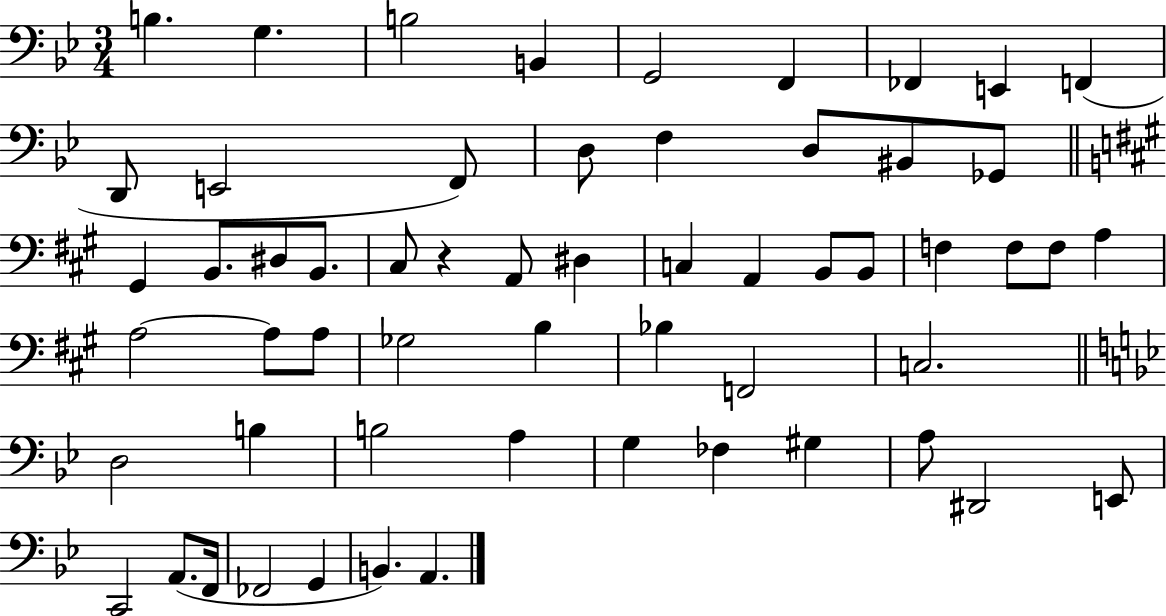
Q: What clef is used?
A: bass